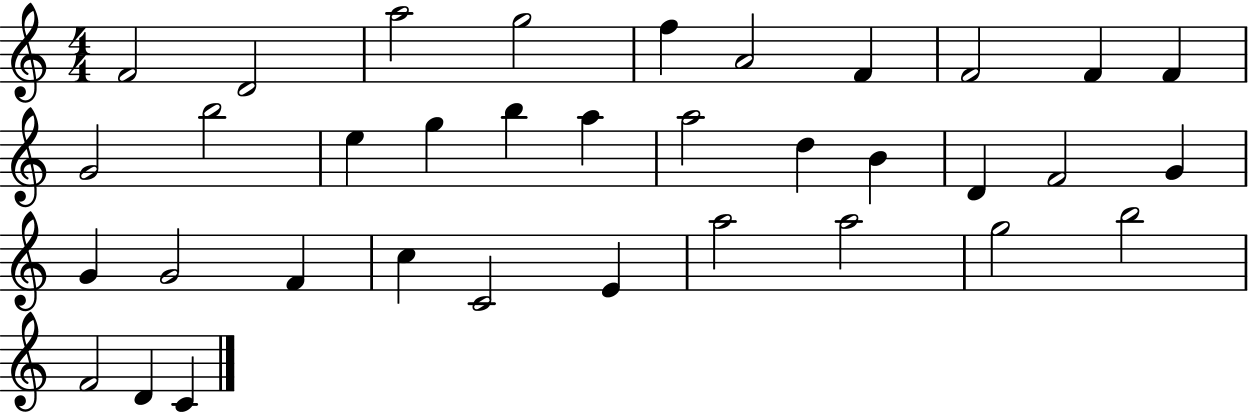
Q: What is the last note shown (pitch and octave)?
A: C4